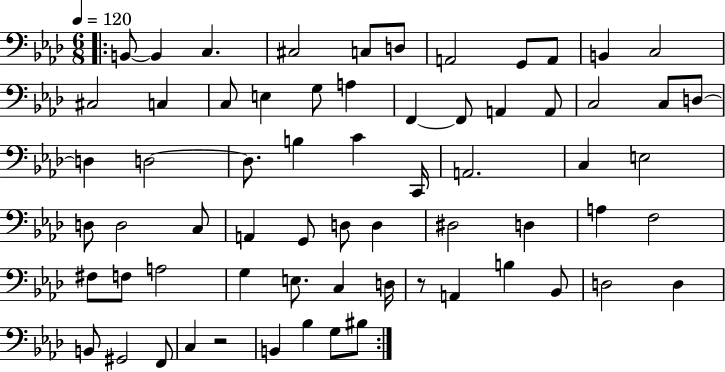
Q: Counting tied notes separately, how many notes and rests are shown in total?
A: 66